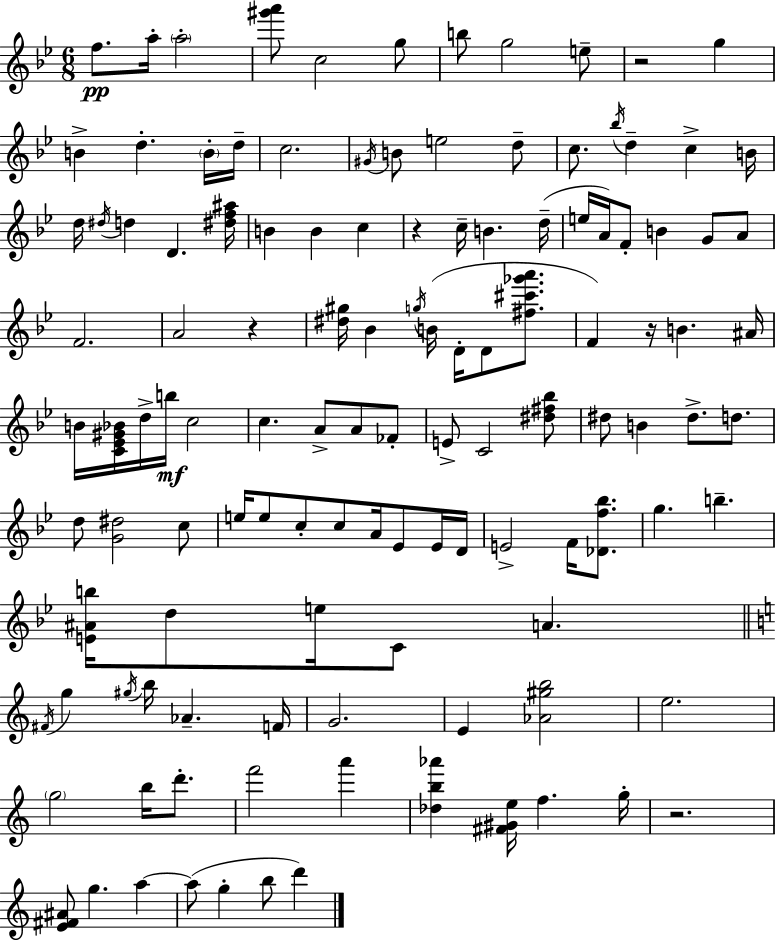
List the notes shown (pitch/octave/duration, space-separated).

F5/e. A5/s A5/h [G#6,A6]/e C5/h G5/e B5/e G5/h E5/e R/h G5/q B4/q D5/q. B4/s D5/s C5/h. {G#4/s} B4/e E5/h D5/e C5/e. {Bb5/s} D5/q C5/q B4/s D5/s {D#5/s} D5/q D4/q. [D#5,F5,A#5]/s B4/q B4/q C5/q R/q C5/s B4/q. D5/s E5/s A4/s F4/e B4/q G4/e A4/e F4/h. A4/h R/q [D#5,G#5]/s Bb4/q {G5/s} B4/s D4/s D4/e [F#5,C#6,Gb6,A6]/e. F4/q R/s B4/q. A#4/s B4/s [C4,Eb4,G#4,Bb4]/s D5/s B5/s C5/h C5/q. A4/e A4/e Fb4/e E4/e C4/h [D#5,F#5,Bb5]/e D#5/e B4/q D#5/e. D5/e. D5/e [G4,D#5]/h C5/e E5/s E5/e C5/e C5/e A4/s Eb4/e Eb4/s D4/s E4/h F4/s [Db4,F5,Bb5]/e. G5/q. B5/q. [E4,A#4,B5]/s D5/e E5/s C4/e A4/q. {F#4/s} G5/q {G#5/s} B5/s Ab4/q. F4/s G4/h. E4/q [Ab4,G#5,B5]/h E5/h. G5/h B5/s D6/e. F6/h A6/q [Db5,B5,Ab6]/q [F#4,G#4,E5]/s F5/q. G5/s R/h. [E4,F#4,A#4]/e G5/q. A5/q A5/e G5/q B5/e D6/q